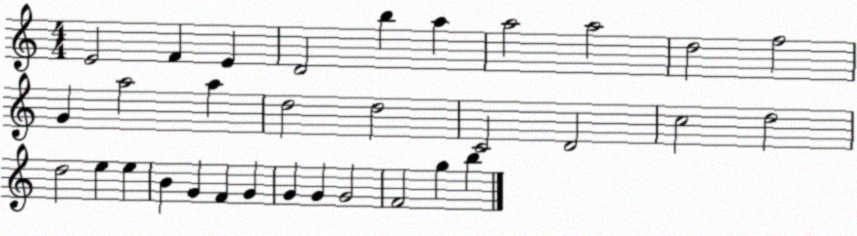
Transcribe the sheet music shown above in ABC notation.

X:1
T:
M:4/4
L:1/8
K:C
E4 F2 E2 | D4 b2 a2 | a4 a4 | d4 f4 |
G2 a4 a2 | d4 d4 | C4 D4 | c4 d4 |
d4 e2 e2 | B2 G2 F2 G2 | G2 G2 G4 | F4 g2 b2 |]